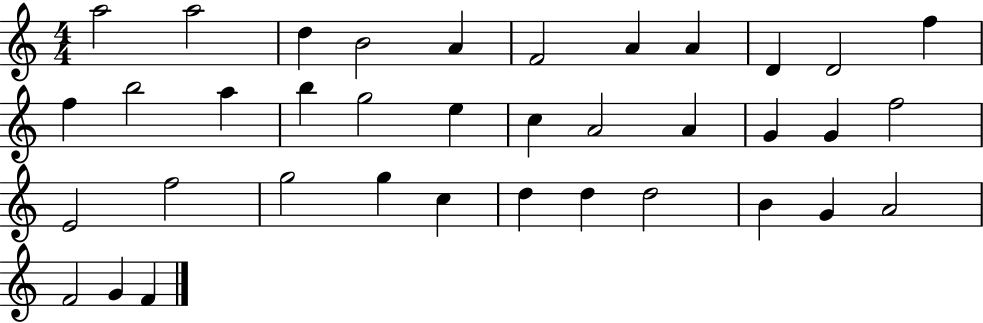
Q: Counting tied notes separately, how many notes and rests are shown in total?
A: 37